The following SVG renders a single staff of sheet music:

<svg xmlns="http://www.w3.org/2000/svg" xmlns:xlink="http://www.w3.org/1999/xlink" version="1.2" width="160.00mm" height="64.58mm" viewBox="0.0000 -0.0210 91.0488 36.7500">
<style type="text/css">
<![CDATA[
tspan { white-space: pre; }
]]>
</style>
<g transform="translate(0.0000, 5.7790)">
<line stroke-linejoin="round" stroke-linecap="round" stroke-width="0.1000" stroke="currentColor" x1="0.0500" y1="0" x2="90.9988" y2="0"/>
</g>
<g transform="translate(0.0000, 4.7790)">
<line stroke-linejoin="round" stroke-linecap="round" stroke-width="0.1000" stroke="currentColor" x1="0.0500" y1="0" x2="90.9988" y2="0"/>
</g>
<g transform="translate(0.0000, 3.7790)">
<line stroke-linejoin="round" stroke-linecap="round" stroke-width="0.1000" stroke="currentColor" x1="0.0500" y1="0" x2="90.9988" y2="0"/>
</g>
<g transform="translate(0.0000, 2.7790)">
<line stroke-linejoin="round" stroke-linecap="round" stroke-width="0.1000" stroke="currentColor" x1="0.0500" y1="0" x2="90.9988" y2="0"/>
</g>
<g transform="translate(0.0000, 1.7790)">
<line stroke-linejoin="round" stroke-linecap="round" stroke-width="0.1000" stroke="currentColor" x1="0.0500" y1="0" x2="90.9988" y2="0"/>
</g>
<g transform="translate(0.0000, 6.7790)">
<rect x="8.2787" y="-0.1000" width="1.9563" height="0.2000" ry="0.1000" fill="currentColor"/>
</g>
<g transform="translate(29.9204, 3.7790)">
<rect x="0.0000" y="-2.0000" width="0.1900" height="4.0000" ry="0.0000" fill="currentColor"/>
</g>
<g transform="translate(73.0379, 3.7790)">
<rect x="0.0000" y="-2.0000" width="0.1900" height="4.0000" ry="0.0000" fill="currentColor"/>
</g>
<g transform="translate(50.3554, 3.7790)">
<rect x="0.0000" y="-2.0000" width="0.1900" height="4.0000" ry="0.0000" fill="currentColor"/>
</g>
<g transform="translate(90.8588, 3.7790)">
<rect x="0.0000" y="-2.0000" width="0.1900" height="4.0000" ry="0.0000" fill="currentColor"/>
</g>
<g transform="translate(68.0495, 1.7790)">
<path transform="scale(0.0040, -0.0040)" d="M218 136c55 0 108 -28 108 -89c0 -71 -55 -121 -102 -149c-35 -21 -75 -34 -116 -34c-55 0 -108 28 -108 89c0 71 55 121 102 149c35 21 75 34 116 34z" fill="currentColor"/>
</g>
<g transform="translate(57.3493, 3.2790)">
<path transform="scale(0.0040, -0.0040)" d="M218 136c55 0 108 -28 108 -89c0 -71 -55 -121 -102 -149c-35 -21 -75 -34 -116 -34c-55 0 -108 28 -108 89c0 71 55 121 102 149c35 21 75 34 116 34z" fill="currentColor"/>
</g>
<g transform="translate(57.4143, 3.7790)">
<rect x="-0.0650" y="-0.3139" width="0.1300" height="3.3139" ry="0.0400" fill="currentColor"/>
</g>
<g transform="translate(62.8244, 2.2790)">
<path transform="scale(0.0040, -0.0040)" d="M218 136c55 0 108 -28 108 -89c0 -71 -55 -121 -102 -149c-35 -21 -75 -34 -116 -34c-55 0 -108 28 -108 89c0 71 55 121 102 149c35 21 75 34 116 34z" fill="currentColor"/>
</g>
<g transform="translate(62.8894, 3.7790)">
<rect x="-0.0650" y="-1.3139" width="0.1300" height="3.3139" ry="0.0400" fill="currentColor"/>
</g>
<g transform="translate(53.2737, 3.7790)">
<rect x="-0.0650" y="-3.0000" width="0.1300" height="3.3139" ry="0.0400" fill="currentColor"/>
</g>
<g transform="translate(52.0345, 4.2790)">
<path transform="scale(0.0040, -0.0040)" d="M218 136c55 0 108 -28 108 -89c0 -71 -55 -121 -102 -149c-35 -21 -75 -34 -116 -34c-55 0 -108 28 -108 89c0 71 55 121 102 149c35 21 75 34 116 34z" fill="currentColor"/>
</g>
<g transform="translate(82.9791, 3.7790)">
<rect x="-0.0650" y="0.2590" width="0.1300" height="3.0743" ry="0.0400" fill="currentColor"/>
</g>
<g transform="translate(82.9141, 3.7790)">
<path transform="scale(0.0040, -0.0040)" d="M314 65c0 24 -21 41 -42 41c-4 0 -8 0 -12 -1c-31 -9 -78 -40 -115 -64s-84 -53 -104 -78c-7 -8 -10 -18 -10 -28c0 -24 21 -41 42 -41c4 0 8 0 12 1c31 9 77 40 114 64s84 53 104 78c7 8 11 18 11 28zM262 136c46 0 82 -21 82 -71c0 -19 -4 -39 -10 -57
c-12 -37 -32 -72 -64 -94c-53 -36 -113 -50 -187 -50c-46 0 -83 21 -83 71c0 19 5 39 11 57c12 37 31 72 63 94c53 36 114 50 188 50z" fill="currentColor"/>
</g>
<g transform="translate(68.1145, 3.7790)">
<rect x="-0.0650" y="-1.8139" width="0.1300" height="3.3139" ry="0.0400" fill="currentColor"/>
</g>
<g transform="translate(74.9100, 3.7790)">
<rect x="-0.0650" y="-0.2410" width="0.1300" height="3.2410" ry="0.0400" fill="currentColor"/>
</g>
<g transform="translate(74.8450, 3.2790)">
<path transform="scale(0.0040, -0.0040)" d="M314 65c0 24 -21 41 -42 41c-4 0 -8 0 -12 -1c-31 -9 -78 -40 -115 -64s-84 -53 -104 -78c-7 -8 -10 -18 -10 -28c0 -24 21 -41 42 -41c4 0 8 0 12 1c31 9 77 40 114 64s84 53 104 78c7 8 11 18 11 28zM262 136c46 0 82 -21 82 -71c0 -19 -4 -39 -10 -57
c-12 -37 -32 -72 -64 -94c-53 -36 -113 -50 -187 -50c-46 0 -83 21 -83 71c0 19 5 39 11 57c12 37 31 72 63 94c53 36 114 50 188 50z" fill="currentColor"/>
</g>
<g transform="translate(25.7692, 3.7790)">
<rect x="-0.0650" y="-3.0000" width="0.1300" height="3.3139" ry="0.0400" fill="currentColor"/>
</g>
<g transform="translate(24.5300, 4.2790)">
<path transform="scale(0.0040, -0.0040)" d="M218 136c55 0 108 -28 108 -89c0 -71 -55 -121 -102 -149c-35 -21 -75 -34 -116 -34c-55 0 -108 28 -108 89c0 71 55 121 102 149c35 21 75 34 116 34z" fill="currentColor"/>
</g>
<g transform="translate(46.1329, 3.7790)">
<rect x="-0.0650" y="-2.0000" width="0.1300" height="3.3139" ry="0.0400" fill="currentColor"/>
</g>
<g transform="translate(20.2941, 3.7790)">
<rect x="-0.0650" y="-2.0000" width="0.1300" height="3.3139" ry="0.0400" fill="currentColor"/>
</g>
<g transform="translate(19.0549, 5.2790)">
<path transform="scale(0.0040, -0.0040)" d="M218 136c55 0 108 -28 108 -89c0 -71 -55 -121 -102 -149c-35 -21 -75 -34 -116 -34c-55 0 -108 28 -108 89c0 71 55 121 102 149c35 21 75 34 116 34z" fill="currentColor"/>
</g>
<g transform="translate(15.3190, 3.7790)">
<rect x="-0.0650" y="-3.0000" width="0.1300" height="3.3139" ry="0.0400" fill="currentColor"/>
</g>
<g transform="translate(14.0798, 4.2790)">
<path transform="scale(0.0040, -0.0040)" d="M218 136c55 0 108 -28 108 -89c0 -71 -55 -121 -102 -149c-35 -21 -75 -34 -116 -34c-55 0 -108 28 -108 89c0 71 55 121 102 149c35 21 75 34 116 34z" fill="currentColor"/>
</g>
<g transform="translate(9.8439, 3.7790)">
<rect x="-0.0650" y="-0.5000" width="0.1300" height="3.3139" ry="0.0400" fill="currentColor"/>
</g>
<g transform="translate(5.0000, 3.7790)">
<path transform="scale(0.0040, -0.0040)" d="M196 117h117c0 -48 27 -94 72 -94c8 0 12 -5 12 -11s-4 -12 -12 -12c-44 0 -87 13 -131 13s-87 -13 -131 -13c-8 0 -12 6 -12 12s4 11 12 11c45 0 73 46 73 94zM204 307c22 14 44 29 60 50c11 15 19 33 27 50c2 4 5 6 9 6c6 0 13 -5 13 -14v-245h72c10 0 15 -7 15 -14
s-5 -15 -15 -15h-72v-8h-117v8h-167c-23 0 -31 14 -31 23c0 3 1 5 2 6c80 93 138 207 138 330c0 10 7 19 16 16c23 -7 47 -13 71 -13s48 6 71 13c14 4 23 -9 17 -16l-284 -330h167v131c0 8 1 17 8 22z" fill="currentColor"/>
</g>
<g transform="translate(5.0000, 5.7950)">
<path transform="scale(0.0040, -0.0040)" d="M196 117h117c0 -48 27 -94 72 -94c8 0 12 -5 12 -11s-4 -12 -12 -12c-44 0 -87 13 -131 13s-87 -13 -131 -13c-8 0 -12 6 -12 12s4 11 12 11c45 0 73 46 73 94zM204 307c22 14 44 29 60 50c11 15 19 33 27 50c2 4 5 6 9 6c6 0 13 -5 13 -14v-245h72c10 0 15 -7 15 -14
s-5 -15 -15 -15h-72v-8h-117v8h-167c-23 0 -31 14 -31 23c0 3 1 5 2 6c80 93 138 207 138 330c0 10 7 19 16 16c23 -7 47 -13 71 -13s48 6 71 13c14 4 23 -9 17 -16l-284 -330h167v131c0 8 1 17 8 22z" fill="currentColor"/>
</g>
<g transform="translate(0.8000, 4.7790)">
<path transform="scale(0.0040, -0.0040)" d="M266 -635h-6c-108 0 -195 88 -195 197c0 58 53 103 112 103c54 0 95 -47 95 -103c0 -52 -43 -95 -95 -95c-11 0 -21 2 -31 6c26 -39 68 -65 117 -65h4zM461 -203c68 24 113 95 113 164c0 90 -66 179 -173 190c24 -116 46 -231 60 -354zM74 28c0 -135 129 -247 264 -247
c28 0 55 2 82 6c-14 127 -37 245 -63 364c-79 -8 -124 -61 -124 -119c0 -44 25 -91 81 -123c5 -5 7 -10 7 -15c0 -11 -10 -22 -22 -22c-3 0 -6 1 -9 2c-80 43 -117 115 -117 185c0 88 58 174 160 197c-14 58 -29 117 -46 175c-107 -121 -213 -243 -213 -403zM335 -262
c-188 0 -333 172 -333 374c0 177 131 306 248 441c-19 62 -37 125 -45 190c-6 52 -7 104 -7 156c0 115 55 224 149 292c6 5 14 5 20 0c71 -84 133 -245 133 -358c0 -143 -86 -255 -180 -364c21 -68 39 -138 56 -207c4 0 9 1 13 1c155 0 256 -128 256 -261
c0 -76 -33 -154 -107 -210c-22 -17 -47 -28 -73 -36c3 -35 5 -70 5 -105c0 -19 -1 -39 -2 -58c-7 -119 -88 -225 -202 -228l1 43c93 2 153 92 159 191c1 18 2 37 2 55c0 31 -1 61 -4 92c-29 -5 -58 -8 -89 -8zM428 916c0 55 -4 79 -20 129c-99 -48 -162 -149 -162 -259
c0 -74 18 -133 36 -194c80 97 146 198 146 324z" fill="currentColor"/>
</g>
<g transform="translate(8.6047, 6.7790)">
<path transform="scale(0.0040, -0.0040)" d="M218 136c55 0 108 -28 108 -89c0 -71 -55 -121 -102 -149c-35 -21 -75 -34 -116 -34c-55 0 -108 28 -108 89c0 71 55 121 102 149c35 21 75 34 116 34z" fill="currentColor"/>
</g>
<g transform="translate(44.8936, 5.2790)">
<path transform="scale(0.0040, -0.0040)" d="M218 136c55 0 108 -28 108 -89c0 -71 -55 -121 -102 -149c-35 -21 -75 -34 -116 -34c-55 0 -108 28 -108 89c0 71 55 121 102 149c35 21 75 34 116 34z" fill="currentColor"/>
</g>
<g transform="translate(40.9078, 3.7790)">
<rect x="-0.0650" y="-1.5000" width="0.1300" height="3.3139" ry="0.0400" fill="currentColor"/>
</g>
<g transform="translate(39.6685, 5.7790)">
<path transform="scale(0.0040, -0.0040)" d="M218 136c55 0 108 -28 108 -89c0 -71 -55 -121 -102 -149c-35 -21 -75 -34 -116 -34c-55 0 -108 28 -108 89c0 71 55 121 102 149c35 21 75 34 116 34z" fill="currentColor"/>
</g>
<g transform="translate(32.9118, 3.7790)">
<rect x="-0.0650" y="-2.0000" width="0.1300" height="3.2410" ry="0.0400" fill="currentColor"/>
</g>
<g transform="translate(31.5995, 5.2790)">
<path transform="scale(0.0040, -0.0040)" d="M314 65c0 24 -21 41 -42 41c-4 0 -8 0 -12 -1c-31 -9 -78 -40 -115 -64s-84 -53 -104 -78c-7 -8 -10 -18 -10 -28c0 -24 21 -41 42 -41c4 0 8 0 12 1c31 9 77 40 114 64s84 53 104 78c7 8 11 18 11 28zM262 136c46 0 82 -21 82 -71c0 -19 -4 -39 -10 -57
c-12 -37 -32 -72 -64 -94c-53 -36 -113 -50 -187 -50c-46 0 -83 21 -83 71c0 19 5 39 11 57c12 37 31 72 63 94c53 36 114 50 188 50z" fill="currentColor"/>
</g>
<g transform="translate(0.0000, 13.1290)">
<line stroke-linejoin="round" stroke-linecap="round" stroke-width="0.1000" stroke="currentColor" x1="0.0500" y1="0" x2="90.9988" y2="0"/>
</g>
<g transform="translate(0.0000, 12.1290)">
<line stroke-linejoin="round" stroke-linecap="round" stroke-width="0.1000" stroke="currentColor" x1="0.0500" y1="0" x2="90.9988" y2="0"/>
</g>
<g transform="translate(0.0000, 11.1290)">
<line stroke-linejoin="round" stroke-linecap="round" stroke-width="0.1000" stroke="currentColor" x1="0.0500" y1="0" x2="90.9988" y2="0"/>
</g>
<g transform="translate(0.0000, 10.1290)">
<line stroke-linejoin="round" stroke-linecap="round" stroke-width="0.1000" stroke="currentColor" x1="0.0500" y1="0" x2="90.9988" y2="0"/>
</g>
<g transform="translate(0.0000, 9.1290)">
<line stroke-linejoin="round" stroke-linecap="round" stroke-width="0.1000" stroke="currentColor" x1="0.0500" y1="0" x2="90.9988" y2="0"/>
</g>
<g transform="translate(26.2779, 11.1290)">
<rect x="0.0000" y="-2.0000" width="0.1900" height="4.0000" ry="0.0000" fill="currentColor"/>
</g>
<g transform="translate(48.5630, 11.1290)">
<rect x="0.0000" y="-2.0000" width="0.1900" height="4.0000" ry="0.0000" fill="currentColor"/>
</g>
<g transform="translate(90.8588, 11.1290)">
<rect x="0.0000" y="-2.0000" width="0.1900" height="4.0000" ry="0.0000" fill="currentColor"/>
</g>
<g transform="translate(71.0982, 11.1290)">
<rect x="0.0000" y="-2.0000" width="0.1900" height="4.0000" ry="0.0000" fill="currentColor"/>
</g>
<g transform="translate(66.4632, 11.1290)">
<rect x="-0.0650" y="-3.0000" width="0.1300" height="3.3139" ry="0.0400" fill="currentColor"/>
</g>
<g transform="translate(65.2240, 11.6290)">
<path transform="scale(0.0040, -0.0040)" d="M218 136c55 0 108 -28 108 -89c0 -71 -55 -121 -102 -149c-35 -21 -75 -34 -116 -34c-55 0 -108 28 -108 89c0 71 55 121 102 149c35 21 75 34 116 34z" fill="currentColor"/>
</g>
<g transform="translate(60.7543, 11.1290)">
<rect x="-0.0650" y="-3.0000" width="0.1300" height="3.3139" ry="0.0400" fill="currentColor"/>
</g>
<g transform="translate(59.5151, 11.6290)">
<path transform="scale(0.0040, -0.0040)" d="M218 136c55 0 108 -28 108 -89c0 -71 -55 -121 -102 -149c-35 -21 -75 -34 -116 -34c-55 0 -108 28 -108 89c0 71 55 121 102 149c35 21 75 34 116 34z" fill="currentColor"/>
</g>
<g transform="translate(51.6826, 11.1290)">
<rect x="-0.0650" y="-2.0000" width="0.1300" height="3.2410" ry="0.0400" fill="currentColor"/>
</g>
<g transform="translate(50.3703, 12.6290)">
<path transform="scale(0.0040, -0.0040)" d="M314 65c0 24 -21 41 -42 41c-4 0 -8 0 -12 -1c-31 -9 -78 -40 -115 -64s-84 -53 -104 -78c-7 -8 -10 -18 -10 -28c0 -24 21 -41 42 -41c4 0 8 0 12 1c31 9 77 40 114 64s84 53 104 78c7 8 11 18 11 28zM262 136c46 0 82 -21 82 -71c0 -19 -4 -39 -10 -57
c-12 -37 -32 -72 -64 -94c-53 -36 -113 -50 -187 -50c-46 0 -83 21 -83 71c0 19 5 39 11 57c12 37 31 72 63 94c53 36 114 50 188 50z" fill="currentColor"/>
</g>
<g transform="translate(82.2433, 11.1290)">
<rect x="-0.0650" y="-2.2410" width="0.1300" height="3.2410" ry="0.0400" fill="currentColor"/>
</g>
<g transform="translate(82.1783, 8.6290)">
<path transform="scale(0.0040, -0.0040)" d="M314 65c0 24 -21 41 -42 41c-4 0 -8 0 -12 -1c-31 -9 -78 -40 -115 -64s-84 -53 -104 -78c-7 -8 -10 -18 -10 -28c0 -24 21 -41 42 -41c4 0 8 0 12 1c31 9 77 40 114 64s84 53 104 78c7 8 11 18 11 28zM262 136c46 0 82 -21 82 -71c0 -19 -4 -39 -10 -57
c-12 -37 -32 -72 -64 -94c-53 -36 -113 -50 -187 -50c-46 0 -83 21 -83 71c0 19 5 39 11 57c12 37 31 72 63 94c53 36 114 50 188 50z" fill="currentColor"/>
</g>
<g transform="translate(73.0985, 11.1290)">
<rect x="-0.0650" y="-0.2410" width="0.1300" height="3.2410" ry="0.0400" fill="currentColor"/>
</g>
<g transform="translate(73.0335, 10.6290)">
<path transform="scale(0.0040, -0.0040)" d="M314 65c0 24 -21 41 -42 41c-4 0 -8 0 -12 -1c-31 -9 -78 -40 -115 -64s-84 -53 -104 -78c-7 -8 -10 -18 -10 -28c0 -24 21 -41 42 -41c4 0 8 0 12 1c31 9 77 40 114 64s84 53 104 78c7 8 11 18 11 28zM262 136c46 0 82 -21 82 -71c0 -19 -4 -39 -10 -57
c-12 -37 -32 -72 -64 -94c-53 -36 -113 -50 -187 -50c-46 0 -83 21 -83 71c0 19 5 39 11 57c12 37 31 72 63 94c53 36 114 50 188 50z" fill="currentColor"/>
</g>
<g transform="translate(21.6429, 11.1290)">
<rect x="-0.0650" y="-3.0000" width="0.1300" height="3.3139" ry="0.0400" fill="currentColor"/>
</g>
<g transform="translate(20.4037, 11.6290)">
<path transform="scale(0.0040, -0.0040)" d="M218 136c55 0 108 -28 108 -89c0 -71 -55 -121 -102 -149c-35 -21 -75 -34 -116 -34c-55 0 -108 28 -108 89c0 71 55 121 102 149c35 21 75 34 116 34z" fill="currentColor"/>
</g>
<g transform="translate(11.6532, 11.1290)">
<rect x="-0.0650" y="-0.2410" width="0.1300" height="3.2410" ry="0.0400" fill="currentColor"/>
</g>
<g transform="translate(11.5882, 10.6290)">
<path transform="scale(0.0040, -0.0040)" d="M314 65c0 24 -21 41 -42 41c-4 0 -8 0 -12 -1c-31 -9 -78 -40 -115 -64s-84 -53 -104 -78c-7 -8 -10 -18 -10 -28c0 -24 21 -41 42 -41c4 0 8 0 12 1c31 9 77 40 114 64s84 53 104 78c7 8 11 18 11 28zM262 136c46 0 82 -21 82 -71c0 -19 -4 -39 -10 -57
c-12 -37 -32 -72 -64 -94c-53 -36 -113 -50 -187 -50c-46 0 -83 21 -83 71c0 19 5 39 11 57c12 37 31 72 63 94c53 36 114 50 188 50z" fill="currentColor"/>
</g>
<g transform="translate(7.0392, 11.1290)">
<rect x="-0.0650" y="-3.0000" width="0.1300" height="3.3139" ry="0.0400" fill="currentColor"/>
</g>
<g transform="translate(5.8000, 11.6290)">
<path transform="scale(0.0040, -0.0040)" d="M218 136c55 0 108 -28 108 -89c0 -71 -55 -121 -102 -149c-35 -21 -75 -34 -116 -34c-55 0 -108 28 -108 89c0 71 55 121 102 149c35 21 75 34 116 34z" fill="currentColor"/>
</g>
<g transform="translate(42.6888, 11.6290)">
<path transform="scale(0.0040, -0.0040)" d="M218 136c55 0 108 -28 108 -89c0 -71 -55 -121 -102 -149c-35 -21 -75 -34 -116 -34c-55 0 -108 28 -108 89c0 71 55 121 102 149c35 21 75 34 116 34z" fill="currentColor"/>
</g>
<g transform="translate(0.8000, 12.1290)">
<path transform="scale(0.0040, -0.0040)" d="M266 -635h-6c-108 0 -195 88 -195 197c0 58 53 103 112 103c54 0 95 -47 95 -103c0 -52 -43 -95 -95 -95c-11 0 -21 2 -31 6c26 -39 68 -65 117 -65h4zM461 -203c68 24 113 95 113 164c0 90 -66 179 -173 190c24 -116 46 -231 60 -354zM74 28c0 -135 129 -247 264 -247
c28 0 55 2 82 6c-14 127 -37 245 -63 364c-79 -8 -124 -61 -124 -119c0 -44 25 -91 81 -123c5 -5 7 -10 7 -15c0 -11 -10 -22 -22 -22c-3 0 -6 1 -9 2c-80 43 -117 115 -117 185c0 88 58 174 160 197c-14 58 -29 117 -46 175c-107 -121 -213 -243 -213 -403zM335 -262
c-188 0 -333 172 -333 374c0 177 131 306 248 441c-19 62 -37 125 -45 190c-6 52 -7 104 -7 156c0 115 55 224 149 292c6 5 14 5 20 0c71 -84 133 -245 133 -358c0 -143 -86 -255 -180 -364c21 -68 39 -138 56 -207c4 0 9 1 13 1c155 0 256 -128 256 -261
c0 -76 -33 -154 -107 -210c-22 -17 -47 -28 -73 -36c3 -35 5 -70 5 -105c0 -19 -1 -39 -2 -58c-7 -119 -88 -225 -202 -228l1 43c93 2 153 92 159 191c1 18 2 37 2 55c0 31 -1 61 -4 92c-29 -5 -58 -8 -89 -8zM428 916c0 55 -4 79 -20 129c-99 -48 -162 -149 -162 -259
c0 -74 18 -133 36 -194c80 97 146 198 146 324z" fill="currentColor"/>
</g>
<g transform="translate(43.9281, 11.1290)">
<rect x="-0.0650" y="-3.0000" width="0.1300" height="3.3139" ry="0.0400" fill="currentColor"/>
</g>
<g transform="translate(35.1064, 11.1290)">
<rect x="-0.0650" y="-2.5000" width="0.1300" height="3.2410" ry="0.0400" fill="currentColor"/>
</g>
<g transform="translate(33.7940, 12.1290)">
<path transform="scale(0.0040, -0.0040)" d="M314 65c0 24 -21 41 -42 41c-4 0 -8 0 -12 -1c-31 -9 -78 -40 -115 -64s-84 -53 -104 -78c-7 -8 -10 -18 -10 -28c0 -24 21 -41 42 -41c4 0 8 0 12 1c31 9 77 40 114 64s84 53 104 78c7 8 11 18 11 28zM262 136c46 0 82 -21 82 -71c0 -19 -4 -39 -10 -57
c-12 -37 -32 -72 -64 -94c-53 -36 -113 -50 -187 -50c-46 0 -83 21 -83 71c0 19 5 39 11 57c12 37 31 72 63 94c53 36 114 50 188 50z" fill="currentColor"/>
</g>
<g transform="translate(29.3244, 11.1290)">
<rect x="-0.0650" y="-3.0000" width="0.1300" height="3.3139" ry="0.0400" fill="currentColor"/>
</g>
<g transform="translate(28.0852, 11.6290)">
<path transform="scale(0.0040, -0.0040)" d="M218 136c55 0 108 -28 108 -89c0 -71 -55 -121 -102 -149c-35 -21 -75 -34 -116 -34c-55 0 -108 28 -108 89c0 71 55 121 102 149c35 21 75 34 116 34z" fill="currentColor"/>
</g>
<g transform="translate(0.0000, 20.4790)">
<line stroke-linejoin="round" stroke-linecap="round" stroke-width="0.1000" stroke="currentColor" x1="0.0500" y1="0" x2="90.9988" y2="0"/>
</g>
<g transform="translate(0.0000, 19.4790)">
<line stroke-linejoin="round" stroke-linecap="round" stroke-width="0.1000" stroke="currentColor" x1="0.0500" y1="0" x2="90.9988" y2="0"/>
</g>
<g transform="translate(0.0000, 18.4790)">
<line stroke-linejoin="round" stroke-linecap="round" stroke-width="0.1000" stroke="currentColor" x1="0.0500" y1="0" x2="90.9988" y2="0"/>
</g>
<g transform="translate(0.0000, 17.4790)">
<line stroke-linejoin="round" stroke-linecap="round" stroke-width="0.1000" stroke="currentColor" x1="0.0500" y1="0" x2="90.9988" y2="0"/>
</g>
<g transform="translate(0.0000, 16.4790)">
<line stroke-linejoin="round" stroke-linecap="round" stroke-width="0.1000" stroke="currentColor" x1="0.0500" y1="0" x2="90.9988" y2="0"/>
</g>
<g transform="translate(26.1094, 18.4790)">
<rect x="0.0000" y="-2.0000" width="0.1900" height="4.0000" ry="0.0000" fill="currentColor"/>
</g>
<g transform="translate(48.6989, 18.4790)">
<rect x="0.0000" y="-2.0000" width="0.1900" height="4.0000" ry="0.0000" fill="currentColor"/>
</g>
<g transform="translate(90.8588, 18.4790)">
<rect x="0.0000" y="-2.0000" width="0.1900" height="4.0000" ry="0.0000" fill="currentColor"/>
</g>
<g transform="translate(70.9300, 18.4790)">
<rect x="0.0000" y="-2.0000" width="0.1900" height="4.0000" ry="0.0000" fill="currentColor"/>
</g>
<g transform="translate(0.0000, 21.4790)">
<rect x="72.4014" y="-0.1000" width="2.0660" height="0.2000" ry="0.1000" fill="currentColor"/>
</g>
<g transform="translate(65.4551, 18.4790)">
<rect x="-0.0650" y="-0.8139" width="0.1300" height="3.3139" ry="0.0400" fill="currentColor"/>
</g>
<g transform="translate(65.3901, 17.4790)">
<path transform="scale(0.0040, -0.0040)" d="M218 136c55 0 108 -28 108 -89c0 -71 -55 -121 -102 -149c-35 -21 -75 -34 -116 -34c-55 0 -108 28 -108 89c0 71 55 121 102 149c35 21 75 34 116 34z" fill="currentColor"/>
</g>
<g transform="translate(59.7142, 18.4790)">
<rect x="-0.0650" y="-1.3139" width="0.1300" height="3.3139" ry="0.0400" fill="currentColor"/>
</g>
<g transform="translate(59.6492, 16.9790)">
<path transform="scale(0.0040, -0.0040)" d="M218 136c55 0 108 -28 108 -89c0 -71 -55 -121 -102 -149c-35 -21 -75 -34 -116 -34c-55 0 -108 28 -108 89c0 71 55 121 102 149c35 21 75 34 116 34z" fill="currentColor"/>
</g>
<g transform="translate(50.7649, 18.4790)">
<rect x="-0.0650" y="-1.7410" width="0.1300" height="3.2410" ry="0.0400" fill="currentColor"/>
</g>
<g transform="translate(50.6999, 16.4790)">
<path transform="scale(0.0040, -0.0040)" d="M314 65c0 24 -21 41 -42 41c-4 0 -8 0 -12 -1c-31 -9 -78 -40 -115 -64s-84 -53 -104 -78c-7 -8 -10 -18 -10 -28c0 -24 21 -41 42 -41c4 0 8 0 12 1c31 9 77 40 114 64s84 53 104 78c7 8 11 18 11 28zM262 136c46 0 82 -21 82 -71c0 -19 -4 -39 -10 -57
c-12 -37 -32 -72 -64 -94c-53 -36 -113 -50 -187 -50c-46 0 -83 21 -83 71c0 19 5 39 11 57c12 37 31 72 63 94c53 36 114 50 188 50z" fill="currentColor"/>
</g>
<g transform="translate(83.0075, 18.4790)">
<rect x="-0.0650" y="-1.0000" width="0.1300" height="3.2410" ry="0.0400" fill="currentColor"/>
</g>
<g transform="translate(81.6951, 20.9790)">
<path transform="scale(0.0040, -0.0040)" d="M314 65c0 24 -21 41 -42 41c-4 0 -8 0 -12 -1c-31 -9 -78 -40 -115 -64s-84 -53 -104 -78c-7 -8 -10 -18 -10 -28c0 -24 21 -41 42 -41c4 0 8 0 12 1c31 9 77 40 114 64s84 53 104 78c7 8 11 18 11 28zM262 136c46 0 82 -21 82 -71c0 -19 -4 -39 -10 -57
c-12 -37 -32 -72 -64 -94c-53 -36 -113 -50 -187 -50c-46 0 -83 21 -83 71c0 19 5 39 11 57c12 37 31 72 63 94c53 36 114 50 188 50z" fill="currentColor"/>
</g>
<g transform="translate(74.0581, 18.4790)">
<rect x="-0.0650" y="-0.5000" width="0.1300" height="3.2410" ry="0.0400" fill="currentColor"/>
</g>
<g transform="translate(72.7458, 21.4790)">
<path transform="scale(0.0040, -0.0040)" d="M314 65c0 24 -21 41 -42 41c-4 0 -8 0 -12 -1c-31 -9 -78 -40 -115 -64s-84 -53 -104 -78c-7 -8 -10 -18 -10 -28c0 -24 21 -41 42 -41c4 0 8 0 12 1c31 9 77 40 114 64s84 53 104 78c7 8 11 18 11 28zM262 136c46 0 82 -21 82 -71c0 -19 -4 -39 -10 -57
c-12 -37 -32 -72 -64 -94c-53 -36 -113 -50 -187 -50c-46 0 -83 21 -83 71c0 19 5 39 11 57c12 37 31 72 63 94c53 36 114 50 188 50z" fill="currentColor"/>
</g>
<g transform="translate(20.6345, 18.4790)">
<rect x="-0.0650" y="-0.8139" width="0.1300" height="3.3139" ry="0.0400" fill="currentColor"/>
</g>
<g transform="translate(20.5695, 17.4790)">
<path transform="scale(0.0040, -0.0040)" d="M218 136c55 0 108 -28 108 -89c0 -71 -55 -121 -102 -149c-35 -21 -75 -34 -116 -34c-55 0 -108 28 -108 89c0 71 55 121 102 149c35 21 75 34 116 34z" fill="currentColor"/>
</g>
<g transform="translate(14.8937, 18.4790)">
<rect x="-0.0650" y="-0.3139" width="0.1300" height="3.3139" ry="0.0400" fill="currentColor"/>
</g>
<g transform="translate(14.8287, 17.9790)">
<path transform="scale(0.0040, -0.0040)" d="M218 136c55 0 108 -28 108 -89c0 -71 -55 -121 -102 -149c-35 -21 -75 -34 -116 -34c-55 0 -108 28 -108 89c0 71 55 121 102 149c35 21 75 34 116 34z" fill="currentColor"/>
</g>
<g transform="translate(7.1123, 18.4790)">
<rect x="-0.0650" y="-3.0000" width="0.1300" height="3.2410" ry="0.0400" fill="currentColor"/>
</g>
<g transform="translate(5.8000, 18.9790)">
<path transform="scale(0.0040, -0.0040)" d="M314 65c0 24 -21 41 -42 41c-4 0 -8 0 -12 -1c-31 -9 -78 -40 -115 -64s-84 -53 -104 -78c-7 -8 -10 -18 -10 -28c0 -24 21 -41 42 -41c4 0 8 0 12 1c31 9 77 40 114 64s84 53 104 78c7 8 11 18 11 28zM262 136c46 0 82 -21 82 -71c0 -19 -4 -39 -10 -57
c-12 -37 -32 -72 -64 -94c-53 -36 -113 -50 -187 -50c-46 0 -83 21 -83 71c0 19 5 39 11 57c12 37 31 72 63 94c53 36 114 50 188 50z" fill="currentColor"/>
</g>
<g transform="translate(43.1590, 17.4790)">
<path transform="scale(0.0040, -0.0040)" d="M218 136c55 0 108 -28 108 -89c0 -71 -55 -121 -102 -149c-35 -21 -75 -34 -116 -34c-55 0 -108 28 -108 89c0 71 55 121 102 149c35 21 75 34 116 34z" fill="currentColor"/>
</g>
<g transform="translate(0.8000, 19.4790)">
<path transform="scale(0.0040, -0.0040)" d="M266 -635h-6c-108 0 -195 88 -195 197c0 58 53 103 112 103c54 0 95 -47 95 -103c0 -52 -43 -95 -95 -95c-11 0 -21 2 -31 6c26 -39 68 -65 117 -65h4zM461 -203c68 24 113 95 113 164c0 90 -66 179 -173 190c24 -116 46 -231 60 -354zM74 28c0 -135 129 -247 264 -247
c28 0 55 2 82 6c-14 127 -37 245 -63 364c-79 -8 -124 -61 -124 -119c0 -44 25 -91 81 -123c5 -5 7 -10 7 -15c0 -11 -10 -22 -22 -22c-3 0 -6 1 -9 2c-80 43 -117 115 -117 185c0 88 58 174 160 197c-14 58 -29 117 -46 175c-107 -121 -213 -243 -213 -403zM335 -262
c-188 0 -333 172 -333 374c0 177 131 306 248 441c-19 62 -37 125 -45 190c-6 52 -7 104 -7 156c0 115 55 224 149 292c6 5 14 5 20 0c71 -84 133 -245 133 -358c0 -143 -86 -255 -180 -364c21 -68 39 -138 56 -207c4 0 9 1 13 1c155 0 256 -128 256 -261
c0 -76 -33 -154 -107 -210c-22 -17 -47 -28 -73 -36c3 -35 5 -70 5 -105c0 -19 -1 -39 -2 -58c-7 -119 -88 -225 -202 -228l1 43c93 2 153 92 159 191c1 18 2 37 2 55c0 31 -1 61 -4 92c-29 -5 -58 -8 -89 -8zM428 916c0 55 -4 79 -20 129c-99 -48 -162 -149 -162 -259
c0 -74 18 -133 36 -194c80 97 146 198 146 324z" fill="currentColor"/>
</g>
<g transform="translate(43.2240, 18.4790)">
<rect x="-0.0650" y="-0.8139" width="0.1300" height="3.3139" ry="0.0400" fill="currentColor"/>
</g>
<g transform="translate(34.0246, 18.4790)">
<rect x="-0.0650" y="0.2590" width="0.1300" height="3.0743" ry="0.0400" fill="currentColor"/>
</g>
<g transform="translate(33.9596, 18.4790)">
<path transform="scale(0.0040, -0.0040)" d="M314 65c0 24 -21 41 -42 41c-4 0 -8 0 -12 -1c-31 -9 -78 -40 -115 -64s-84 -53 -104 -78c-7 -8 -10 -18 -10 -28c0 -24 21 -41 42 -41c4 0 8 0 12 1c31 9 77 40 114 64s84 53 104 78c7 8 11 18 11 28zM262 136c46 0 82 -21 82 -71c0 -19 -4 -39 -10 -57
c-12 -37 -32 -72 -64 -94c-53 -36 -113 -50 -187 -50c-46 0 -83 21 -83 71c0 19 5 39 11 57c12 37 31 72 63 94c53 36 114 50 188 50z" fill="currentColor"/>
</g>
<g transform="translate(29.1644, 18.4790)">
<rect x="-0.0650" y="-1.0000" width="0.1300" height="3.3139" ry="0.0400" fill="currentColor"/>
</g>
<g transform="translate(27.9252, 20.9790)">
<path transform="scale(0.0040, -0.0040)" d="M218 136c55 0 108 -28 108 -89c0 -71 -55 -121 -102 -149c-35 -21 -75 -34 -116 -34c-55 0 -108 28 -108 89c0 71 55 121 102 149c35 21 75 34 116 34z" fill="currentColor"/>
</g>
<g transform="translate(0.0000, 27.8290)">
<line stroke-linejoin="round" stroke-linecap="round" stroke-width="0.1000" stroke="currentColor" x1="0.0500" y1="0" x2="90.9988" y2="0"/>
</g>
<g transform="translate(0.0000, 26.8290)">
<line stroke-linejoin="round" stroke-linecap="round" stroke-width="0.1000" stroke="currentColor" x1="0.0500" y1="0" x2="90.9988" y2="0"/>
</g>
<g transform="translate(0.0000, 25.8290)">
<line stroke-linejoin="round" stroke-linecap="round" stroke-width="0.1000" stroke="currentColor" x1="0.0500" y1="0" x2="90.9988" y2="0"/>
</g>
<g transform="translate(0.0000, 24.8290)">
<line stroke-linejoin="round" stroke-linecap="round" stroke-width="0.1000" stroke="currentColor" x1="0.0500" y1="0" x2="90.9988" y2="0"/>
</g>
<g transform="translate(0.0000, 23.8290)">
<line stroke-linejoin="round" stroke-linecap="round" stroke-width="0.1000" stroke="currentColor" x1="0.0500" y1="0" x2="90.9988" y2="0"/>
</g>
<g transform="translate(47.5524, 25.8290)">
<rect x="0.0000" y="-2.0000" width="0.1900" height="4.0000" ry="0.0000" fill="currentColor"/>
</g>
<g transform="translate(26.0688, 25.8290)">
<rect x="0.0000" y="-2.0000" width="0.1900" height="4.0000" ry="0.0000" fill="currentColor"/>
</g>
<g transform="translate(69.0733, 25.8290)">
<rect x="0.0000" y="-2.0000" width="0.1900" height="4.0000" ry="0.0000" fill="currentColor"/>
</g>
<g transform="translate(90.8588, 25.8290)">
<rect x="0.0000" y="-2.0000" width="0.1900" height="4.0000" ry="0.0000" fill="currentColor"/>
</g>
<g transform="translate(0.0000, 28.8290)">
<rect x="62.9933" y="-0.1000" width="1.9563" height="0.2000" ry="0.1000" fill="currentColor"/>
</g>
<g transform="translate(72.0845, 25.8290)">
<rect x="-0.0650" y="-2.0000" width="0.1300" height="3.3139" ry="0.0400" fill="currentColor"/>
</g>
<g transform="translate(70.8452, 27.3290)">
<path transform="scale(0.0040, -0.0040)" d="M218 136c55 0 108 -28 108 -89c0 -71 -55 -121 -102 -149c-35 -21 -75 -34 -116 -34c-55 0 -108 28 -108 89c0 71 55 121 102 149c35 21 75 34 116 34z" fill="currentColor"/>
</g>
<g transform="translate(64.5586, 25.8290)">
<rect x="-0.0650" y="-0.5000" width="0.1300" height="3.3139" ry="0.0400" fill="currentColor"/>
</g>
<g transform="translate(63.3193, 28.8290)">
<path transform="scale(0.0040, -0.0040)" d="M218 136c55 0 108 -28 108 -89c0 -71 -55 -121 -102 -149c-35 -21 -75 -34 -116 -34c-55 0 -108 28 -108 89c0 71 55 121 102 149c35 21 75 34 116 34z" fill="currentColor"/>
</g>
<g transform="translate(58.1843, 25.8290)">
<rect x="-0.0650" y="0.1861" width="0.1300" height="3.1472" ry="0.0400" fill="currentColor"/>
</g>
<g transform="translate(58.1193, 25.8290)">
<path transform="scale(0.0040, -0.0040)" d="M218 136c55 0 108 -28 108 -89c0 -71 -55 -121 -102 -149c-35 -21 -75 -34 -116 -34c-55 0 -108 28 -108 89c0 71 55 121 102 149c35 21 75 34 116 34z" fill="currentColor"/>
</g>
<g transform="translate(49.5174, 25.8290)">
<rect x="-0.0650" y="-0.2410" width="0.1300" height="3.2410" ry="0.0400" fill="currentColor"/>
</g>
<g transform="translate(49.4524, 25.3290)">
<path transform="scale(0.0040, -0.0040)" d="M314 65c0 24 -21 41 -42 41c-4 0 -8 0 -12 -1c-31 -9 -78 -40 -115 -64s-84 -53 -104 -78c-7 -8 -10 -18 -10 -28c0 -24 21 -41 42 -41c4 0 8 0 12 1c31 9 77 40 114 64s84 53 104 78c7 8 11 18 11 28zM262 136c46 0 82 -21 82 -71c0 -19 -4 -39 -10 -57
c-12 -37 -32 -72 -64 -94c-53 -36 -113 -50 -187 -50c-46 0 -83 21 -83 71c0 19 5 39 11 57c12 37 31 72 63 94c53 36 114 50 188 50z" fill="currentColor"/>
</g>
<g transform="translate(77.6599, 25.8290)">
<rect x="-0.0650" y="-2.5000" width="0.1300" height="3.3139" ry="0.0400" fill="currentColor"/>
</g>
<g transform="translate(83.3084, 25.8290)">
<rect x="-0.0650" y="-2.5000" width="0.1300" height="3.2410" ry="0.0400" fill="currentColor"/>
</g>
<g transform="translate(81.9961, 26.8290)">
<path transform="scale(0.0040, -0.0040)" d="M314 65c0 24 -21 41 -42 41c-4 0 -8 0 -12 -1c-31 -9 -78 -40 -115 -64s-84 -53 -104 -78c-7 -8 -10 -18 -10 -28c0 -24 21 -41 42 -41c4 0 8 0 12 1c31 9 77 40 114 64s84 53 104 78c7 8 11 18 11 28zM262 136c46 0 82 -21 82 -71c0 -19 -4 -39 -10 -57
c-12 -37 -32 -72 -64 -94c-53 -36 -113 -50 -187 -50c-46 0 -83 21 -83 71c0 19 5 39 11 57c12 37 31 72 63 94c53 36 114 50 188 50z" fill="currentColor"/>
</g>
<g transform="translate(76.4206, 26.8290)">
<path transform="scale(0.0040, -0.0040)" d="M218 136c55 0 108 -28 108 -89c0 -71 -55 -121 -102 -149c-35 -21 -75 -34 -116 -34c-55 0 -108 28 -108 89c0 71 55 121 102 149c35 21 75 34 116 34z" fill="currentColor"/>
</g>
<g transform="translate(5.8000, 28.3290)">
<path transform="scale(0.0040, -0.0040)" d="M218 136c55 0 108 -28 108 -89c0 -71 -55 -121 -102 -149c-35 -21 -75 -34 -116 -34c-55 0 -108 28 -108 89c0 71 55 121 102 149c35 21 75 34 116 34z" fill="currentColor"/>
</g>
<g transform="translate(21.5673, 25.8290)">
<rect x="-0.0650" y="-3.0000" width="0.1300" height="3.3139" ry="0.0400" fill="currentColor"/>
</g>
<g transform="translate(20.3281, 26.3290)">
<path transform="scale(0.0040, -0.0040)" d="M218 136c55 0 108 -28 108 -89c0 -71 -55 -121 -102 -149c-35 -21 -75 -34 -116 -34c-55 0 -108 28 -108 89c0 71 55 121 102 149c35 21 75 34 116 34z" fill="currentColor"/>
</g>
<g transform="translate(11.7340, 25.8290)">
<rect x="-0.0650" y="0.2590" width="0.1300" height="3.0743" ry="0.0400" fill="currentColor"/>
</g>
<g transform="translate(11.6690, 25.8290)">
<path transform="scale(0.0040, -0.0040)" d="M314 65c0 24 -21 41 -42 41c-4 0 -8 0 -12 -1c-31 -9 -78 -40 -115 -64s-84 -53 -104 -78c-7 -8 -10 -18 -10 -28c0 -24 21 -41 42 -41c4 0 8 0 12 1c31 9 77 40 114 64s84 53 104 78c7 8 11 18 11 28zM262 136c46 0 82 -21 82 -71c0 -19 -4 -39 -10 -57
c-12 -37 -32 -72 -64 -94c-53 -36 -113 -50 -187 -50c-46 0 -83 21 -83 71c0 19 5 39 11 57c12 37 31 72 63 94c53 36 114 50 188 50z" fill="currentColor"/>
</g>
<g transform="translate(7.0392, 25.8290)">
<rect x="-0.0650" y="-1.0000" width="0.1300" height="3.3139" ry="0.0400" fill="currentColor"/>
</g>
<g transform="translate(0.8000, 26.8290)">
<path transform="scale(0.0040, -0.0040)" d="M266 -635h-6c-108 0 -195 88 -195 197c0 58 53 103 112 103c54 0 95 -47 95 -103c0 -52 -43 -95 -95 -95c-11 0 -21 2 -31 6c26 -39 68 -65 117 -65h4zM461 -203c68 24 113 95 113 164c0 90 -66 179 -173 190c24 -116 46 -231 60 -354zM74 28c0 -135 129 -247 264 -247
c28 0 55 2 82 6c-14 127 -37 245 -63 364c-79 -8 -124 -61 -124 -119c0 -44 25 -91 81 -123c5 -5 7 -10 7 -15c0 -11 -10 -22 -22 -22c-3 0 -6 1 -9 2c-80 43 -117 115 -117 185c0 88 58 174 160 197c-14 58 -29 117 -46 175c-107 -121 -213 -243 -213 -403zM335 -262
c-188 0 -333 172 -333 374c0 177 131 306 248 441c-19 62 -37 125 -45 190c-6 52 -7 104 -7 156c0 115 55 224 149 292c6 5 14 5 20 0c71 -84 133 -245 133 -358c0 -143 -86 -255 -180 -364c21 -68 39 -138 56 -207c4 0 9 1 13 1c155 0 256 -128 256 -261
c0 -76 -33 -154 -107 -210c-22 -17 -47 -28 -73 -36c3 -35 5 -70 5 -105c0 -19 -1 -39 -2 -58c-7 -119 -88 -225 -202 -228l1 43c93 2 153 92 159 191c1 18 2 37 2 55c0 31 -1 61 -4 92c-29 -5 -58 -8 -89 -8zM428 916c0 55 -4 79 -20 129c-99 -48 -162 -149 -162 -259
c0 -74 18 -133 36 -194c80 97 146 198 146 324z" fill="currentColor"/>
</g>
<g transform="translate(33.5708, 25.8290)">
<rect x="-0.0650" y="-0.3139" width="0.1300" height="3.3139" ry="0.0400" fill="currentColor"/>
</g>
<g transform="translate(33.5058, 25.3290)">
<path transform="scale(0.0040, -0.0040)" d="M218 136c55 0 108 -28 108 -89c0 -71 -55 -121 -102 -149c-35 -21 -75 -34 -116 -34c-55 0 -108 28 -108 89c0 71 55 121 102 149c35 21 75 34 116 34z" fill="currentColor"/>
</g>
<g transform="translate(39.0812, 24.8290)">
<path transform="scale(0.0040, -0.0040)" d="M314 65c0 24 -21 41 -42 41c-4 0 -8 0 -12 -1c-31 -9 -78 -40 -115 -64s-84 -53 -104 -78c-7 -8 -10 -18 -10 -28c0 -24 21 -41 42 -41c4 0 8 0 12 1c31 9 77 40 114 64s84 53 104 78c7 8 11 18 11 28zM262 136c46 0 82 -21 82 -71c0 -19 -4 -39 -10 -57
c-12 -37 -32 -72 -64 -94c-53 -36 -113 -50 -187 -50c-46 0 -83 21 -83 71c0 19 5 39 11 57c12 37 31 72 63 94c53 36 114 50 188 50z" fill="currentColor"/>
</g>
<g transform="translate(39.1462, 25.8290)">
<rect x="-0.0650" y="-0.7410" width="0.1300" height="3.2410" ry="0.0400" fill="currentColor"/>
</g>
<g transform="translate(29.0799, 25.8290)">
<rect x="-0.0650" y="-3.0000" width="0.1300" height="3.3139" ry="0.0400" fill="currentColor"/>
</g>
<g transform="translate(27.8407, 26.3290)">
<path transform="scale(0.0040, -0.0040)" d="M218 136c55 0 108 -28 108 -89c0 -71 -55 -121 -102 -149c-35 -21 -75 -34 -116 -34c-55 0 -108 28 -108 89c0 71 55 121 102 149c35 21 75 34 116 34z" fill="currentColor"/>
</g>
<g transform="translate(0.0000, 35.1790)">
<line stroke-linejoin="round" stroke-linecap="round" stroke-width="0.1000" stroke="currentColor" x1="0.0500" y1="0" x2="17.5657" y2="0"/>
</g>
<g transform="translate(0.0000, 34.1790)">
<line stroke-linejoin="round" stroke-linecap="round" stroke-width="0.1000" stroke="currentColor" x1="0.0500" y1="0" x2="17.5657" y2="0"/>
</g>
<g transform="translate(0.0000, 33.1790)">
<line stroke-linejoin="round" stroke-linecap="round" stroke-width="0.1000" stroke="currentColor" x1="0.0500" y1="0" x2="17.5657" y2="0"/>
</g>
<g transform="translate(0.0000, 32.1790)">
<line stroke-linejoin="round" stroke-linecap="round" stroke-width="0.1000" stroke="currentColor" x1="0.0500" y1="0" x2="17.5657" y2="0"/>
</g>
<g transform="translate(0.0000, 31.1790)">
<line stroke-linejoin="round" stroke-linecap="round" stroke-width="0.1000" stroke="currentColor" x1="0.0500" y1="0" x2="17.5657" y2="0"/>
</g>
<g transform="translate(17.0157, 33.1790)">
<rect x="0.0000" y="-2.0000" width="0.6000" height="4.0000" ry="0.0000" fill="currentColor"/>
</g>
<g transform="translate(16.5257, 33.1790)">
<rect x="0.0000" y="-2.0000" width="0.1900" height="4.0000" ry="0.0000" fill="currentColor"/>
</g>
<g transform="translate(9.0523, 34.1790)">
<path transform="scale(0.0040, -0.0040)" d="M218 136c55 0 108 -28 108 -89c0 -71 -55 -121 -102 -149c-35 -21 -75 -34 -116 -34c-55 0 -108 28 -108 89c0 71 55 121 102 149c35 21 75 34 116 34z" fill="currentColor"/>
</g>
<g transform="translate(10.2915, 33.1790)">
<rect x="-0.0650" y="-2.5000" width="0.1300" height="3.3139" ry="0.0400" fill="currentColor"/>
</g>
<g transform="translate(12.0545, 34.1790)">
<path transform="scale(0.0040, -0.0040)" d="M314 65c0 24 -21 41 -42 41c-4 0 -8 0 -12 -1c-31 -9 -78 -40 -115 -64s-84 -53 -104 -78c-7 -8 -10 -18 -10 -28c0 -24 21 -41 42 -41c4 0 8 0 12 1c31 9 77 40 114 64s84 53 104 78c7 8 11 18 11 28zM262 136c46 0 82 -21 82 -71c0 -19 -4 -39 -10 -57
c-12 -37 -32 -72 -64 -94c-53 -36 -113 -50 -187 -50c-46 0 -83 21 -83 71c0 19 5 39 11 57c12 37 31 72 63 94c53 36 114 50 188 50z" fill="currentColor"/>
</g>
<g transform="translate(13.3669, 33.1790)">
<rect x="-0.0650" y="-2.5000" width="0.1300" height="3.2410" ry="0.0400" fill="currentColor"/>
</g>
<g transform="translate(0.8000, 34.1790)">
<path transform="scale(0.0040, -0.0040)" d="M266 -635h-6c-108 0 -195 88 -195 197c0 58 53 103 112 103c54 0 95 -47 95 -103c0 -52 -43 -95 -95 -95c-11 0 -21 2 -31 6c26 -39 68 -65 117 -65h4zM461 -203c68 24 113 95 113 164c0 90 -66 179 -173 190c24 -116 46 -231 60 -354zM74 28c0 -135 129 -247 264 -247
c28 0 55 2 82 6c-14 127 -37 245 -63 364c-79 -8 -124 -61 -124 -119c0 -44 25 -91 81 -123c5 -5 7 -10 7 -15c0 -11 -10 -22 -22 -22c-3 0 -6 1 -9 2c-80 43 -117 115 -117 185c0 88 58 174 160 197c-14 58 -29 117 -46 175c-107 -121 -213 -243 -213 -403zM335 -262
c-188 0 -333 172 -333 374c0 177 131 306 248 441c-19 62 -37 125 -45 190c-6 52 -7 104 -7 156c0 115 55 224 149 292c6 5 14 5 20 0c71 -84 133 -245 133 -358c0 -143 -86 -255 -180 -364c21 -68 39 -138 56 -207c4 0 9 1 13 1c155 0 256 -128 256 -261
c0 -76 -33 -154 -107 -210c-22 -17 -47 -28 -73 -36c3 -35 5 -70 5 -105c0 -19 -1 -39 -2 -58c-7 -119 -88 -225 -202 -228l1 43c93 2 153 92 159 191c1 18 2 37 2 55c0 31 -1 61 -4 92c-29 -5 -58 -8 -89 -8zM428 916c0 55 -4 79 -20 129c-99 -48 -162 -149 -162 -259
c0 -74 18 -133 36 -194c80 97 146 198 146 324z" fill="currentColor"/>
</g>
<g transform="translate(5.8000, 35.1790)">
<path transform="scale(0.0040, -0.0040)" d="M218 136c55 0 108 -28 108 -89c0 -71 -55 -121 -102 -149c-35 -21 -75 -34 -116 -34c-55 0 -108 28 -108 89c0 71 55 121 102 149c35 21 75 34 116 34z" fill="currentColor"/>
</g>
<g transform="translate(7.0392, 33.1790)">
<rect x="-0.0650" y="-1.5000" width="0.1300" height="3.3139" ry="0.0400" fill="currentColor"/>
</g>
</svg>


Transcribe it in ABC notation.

X:1
T:
M:4/4
L:1/8
K:C
C2 A2 F2 A2 | F4 E2 F2 | A2 c2 e2 f2 | c4 B4 |
A2 c4 A2 | A2 G4 A2 | F4 A2 A2 | c4 g4 |
A4 c2 d2 | D2 B4 d2 | f4 e2 d2 | C4 D4 |
D2 B4 A2 | A2 c2 d4 | c4 B2 C2 | F2 G2 G4 |
E2 G2 G4 |]